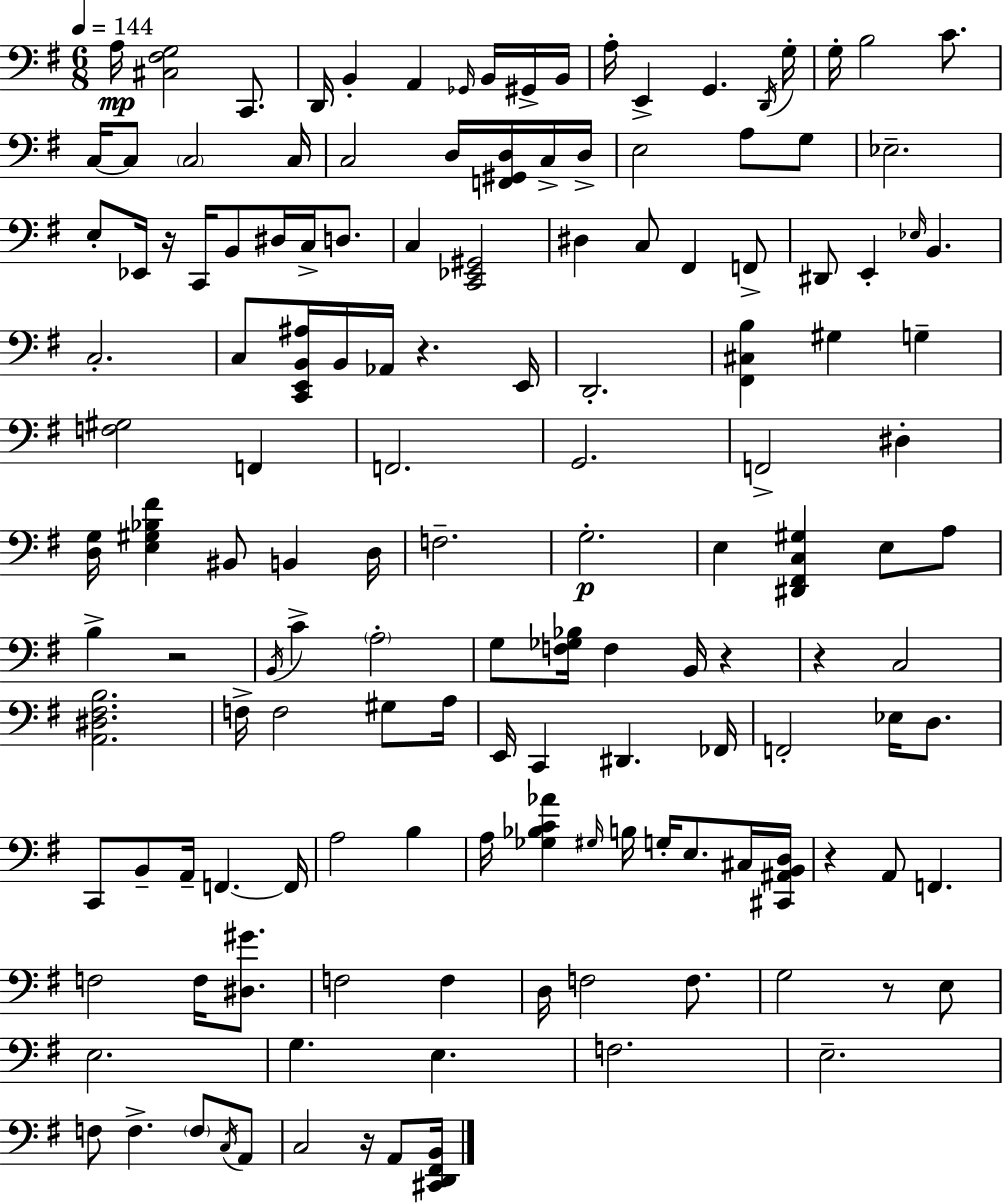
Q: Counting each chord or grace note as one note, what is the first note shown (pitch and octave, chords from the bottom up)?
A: A3